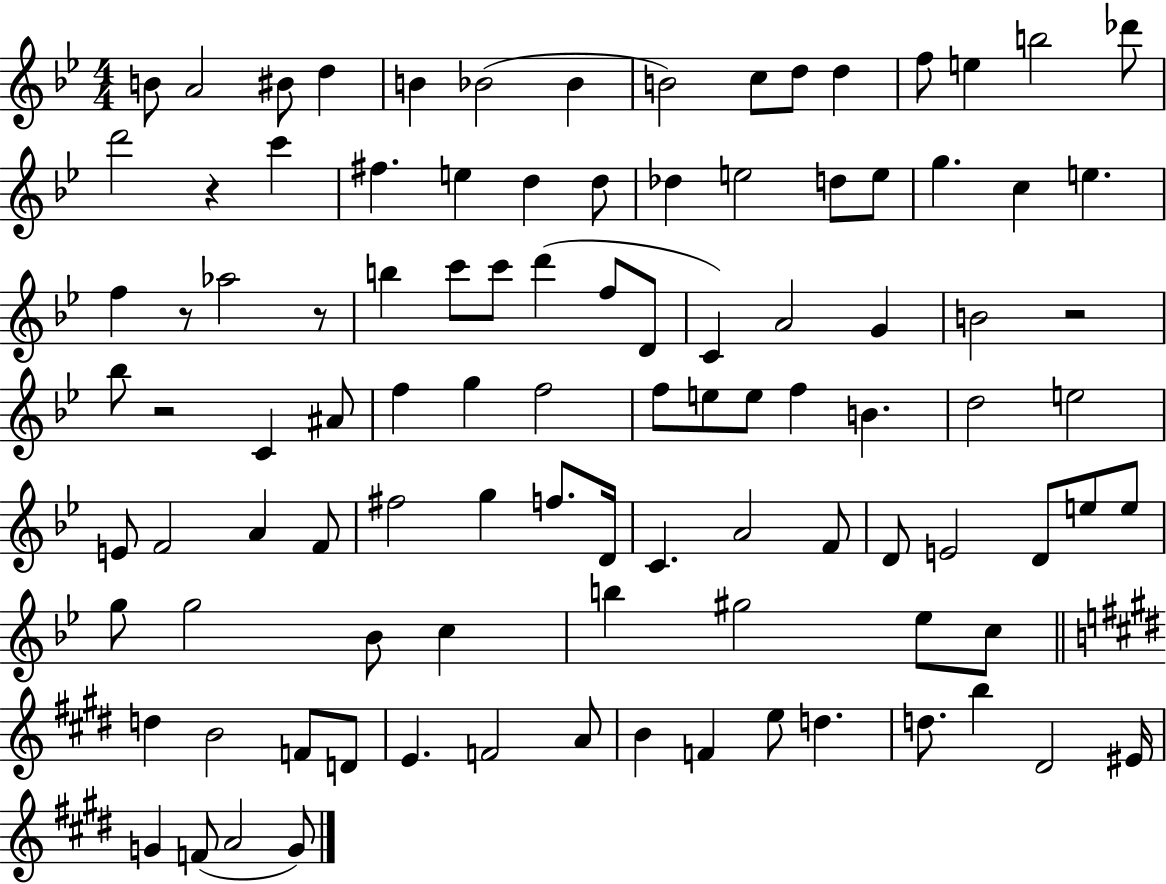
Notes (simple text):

B4/e A4/h B#4/e D5/q B4/q Bb4/h Bb4/q B4/h C5/e D5/e D5/q F5/e E5/q B5/h Db6/e D6/h R/q C6/q F#5/q. E5/q D5/q D5/e Db5/q E5/h D5/e E5/e G5/q. C5/q E5/q. F5/q R/e Ab5/h R/e B5/q C6/e C6/e D6/q F5/e D4/e C4/q A4/h G4/q B4/h R/h Bb5/e R/h C4/q A#4/e F5/q G5/q F5/h F5/e E5/e E5/e F5/q B4/q. D5/h E5/h E4/e F4/h A4/q F4/e F#5/h G5/q F5/e. D4/s C4/q. A4/h F4/e D4/e E4/h D4/e E5/e E5/e G5/e G5/h Bb4/e C5/q B5/q G#5/h Eb5/e C5/e D5/q B4/h F4/e D4/e E4/q. F4/h A4/e B4/q F4/q E5/e D5/q. D5/e. B5/q D#4/h E#4/s G4/q F4/e A4/h G4/e